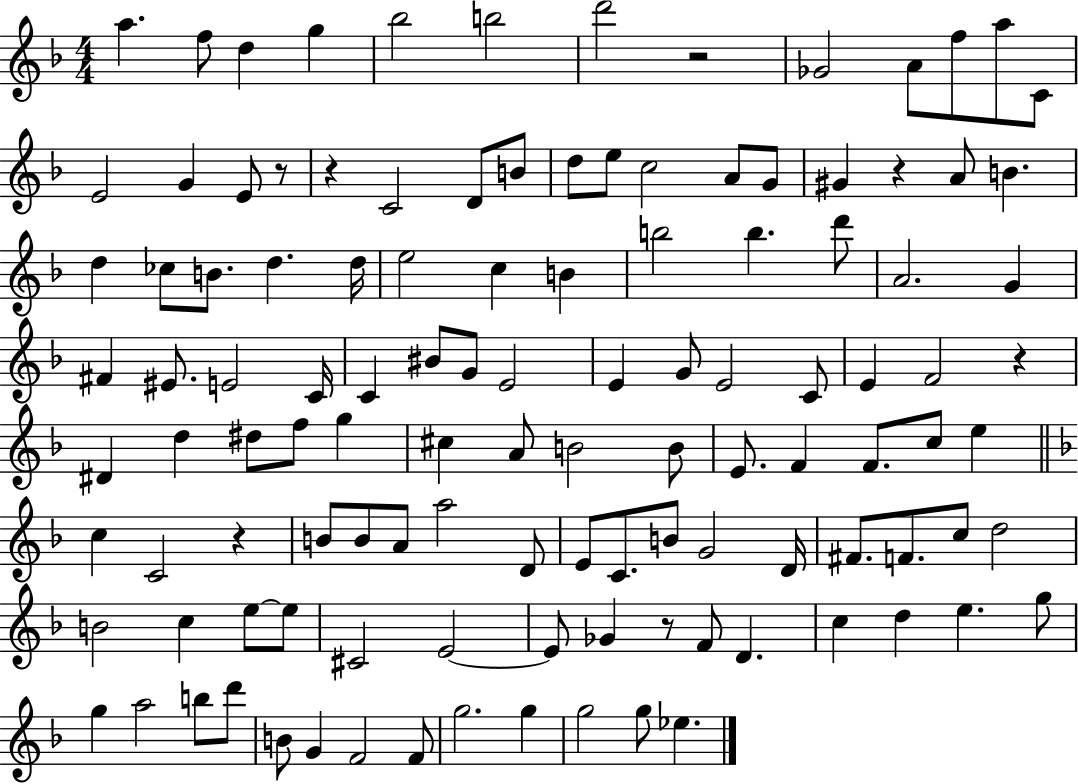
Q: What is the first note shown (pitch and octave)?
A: A5